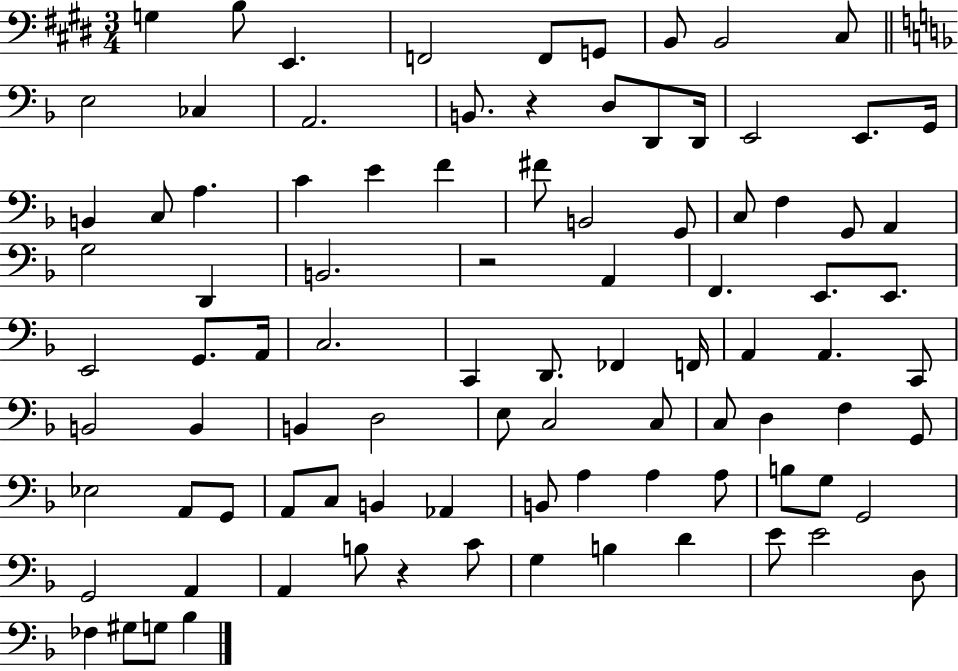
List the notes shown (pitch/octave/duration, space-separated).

G3/q B3/e E2/q. F2/h F2/e G2/e B2/e B2/h C#3/e E3/h Cb3/q A2/h. B2/e. R/q D3/e D2/e D2/s E2/h E2/e. G2/s B2/q C3/e A3/q. C4/q E4/q F4/q F#4/e B2/h G2/e C3/e F3/q G2/e A2/q G3/h D2/q B2/h. R/h A2/q F2/q. E2/e. E2/e. E2/h G2/e. A2/s C3/h. C2/q D2/e. Fb2/q F2/s A2/q A2/q. C2/e B2/h B2/q B2/q D3/h E3/e C3/h C3/e C3/e D3/q F3/q G2/e Eb3/h A2/e G2/e A2/e C3/e B2/q Ab2/q B2/e A3/q A3/q A3/e B3/e G3/e G2/h G2/h A2/q A2/q B3/e R/q C4/e G3/q B3/q D4/q E4/e E4/h D3/e Fb3/q G#3/e G3/e Bb3/q